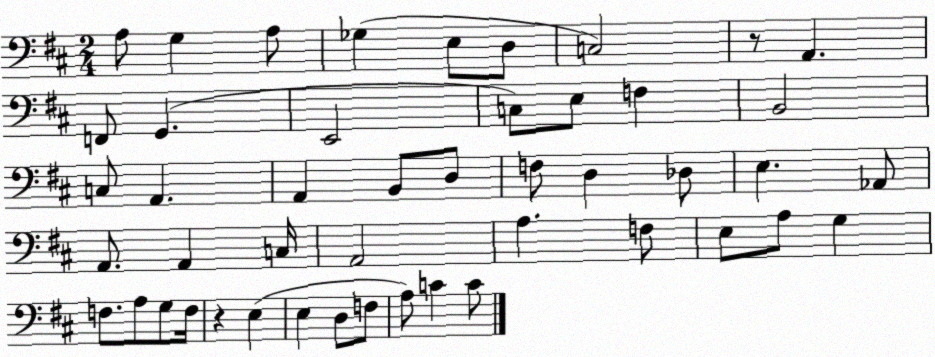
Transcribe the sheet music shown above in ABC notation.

X:1
T:
M:2/4
L:1/8
K:D clef=bass
A, G,2 A, | (_G,2 E, D, | =C,4) | z A,,3 |
=F,, (G,,3 | E,,4 | =C,) E, =F,2 | B,,4 |
=C, A,,3 | A,,2 B,, D, | =F, D,2 _D, | E,3 _A,, |
A,,3/2 A,,2 =C,/2 | A,,4 | A,3 =F, | E, A, G,2 |
=F,3/2 A, G, =F,/2 | z2 (E,2 | E,2 D, =F, | A,) =C2 =C |]